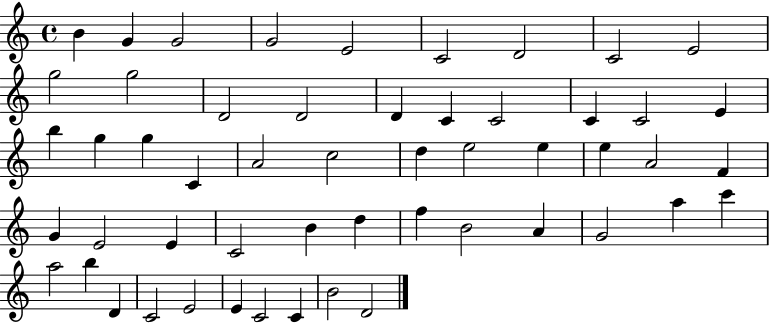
{
  \clef treble
  \time 4/4
  \defaultTimeSignature
  \key c \major
  b'4 g'4 g'2 | g'2 e'2 | c'2 d'2 | c'2 e'2 | \break g''2 g''2 | d'2 d'2 | d'4 c'4 c'2 | c'4 c'2 e'4 | \break b''4 g''4 g''4 c'4 | a'2 c''2 | d''4 e''2 e''4 | e''4 a'2 f'4 | \break g'4 e'2 e'4 | c'2 b'4 d''4 | f''4 b'2 a'4 | g'2 a''4 c'''4 | \break a''2 b''4 d'4 | c'2 e'2 | e'4 c'2 c'4 | b'2 d'2 | \break \bar "|."
}